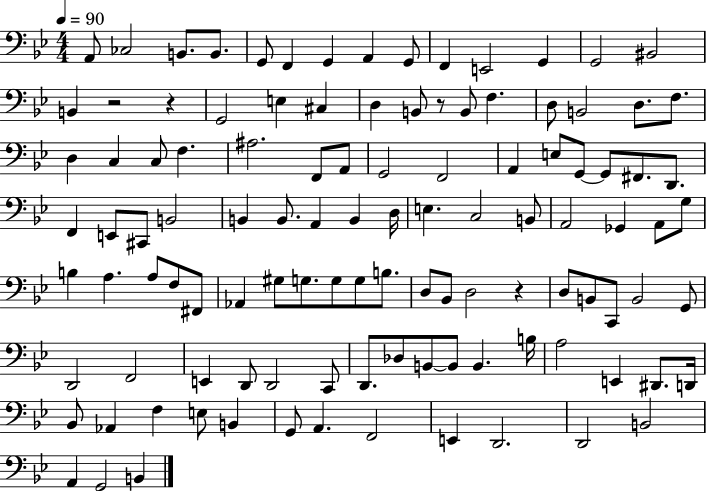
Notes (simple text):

A2/e Cb3/h B2/e. B2/e. G2/e F2/q G2/q A2/q G2/e F2/q E2/h G2/q G2/h B#2/h B2/q R/h R/q G2/h E3/q C#3/q D3/q B2/e R/e B2/e F3/q. D3/e B2/h D3/e. F3/e. D3/q C3/q C3/e F3/q. A#3/h. F2/e A2/e G2/h F2/h A2/q E3/e G2/e G2/e F#2/e. D2/e. F2/q E2/e C#2/e B2/h B2/q B2/e. A2/q B2/q D3/s E3/q. C3/h B2/e A2/h Gb2/q A2/e G3/e B3/q A3/q. A3/e F3/e F#2/e Ab2/q G#3/e G3/e. G3/e G3/e B3/e. D3/e Bb2/e D3/h R/q D3/e B2/e C2/e B2/h G2/e D2/h F2/h E2/q D2/e D2/h C2/e D2/e. Db3/e B2/e B2/e B2/q. B3/s A3/h E2/q D#2/e. D2/s Bb2/e Ab2/q F3/q E3/e B2/q G2/e A2/q. F2/h E2/q D2/h. D2/h B2/h A2/q G2/h B2/q